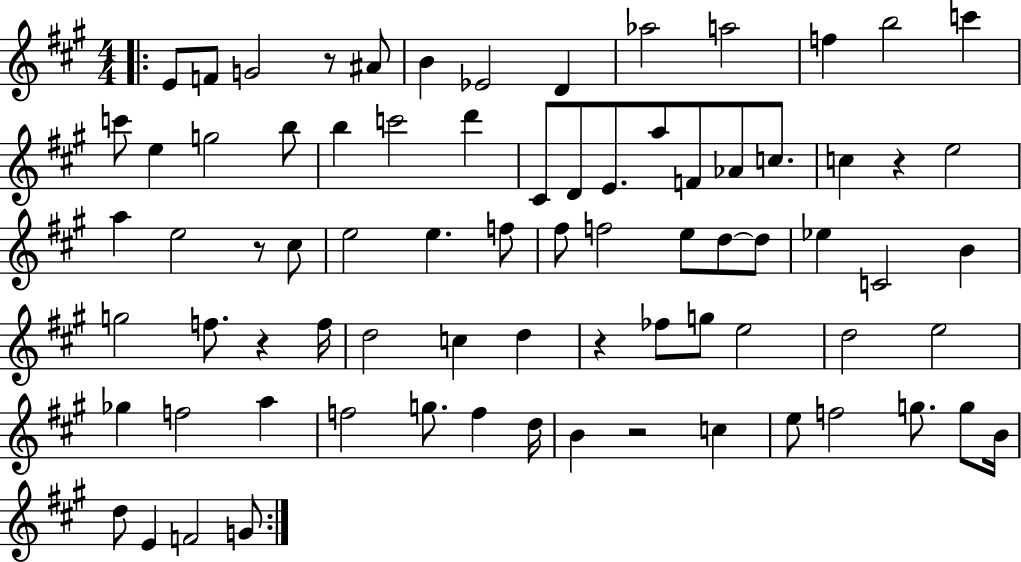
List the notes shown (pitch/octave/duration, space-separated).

E4/e F4/e G4/h R/e A#4/e B4/q Eb4/h D4/q Ab5/h A5/h F5/q B5/h C6/q C6/e E5/q G5/h B5/e B5/q C6/h D6/q C#4/e D4/e E4/e. A5/e F4/e Ab4/e C5/e. C5/q R/q E5/h A5/q E5/h R/e C#5/e E5/h E5/q. F5/e F#5/e F5/h E5/e D5/e D5/e Eb5/q C4/h B4/q G5/h F5/e. R/q F5/s D5/h C5/q D5/q R/q Fb5/e G5/e E5/h D5/h E5/h Gb5/q F5/h A5/q F5/h G5/e. F5/q D5/s B4/q R/h C5/q E5/e F5/h G5/e. G5/e B4/s D5/e E4/q F4/h G4/e